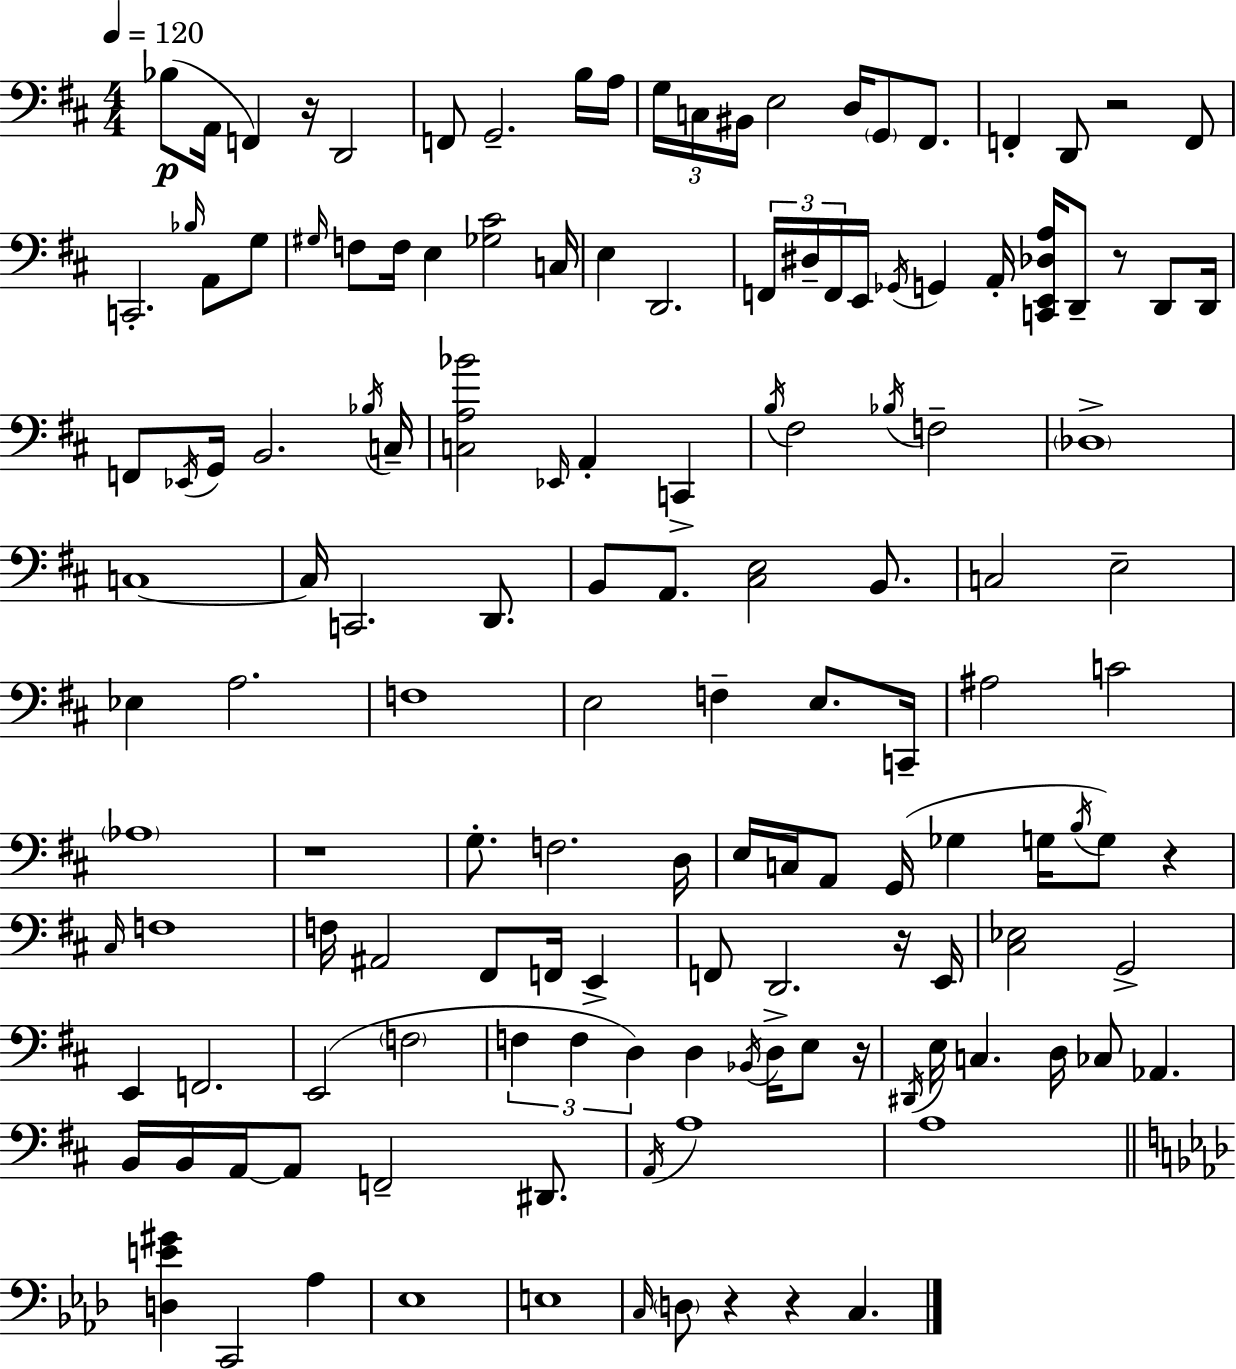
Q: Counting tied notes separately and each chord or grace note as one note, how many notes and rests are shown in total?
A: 142